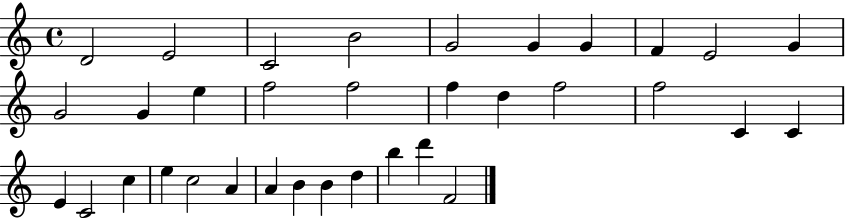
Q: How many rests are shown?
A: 0